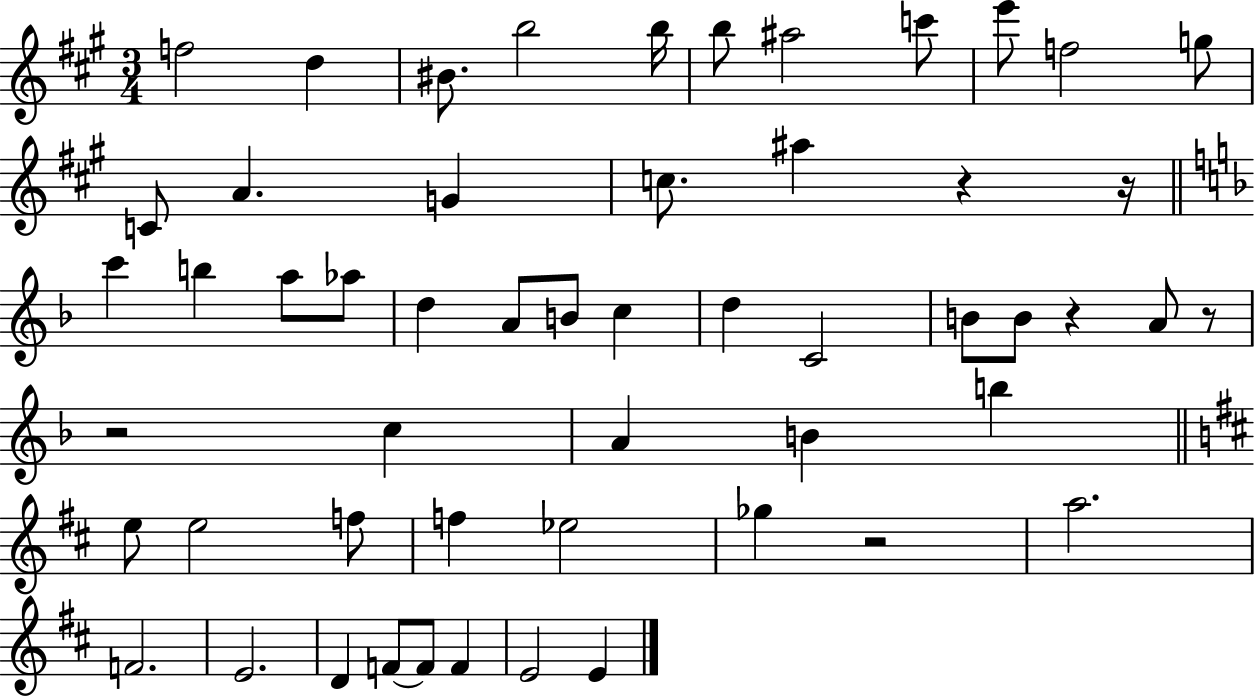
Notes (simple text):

F5/h D5/q B#4/e. B5/h B5/s B5/e A#5/h C6/e E6/e F5/h G5/e C4/e A4/q. G4/q C5/e. A#5/q R/q R/s C6/q B5/q A5/e Ab5/e D5/q A4/e B4/e C5/q D5/q C4/h B4/e B4/e R/q A4/e R/e R/h C5/q A4/q B4/q B5/q E5/e E5/h F5/e F5/q Eb5/h Gb5/q R/h A5/h. F4/h. E4/h. D4/q F4/e F4/e F4/q E4/h E4/q